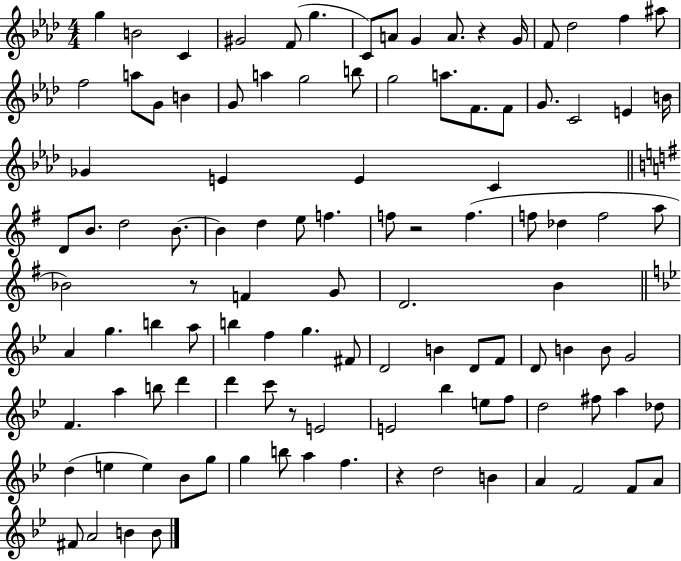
G5/q B4/h C4/q G#4/h F4/e G5/q. C4/e A4/e G4/q A4/e. R/q G4/s F4/e Db5/h F5/q A#5/e F5/h A5/e G4/e B4/q G4/e A5/q G5/h B5/e G5/h A5/e. F4/e. F4/e G4/e. C4/h E4/q B4/s Gb4/q E4/q E4/q C4/q D4/e B4/e. D5/h B4/e. B4/q D5/q E5/e F5/q. F5/e R/h F5/q. F5/e Db5/q F5/h A5/e Bb4/h R/e F4/q G4/e D4/h. B4/q A4/q G5/q. B5/q A5/e B5/q F5/q G5/q. F#4/e D4/h B4/q D4/e F4/e D4/e B4/q B4/e G4/h F4/q. A5/q B5/e D6/q D6/q C6/e R/e E4/h E4/h Bb5/q E5/e F5/e D5/h F#5/e A5/q Db5/e D5/q E5/q E5/q Bb4/e G5/e G5/q B5/e A5/q F5/q. R/q D5/h B4/q A4/q F4/h F4/e A4/e F#4/e A4/h B4/q B4/e